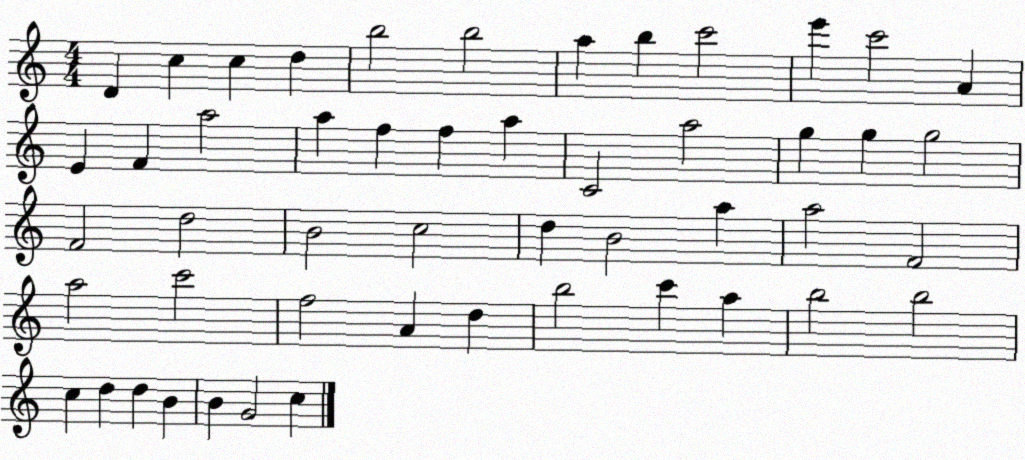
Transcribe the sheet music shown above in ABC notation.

X:1
T:
M:4/4
L:1/8
K:C
D2 c2 c2 d2 | b4 b4 | a2 b2 c'4 | e'2 c'4 A2 |
E2 F2 a4 | a2 f2 f2 a2 | C4 a4 | g2 g2 g4 |
F4 d4 | B4 c4 | d2 B4 a2 | a4 F4 |
a4 c'4 | f4 A2 d2 | b4 c'2 a2 | b4 b4 |
c2 d2 d2 B2 | B2 G4 c2 |]